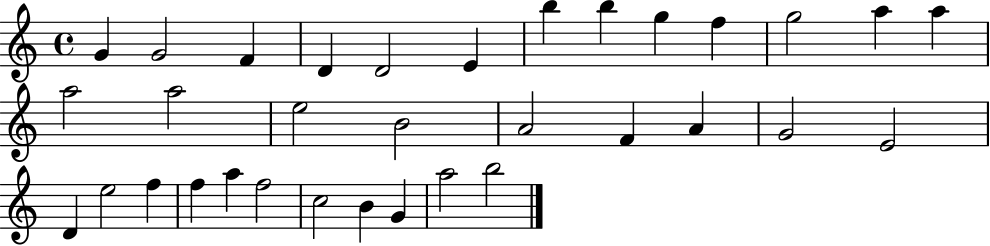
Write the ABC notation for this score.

X:1
T:
M:C
L:1/8
K:C
G2 G4 F2 | D2 D4 E2 | b2 b2 g2 f2 | g4 a2 a2 |
a4 a4 | e4 B4 | A4 F2 A2 | G4 E4 |
D2 e4 f2 | f2 a2 f4 | c4 B2 G2 | a4 b4 |]